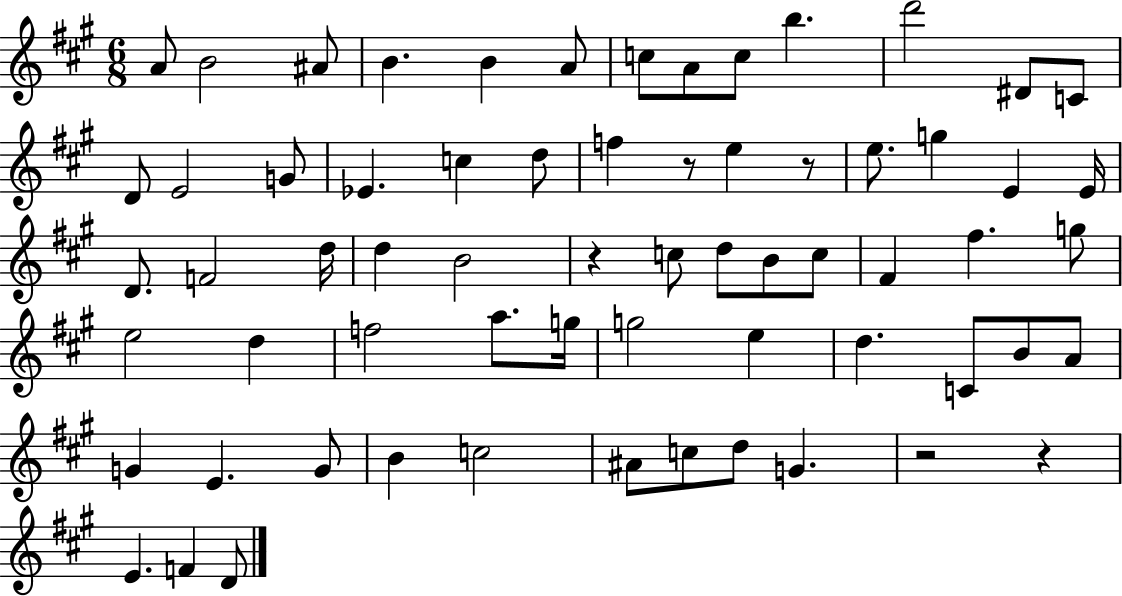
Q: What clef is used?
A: treble